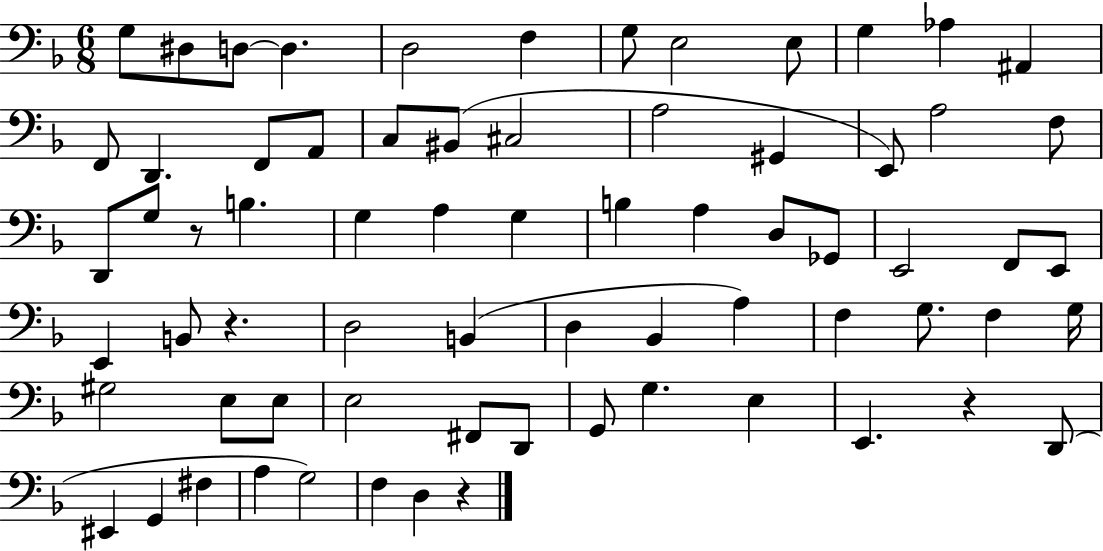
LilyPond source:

{
  \clef bass
  \numericTimeSignature
  \time 6/8
  \key f \major
  g8 dis8 d8~ d4. | d2 f4 | g8 e2 e8 | g4 aes4 ais,4 | \break f,8 d,4. f,8 a,8 | c8 bis,8( cis2 | a2 gis,4 | e,8) a2 f8 | \break d,8 g8 r8 b4. | g4 a4 g4 | b4 a4 d8 ges,8 | e,2 f,8 e,8 | \break e,4 b,8 r4. | d2 b,4( | d4 bes,4 a4) | f4 g8. f4 g16 | \break gis2 e8 e8 | e2 fis,8 d,8 | g,8 g4. e4 | e,4. r4 d,8( | \break eis,4 g,4 fis4 | a4 g2) | f4 d4 r4 | \bar "|."
}